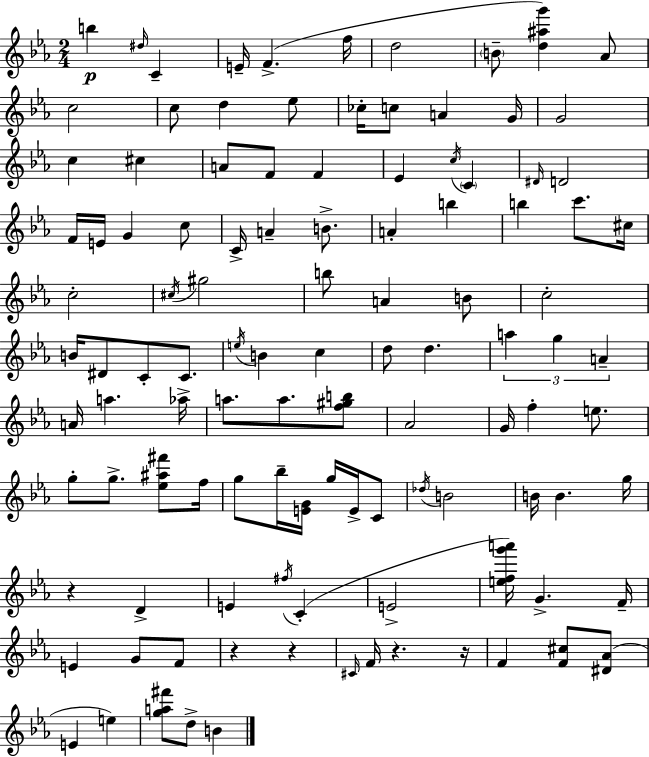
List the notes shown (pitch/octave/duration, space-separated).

B5/q {D#5/s} C4/q E4/s F4/q. F5/s D5/h B4/e [D5,A#5,G6]/q Ab4/e C5/h C5/e D5/q Eb5/e Cb5/s C5/e A4/q G4/s G4/h C5/q C#5/q A4/e F4/e F4/q Eb4/q {C5/s} C4/q {D#4/s} D4/h F4/s E4/s G4/q C5/e C4/s A4/q B4/e. A4/q B5/q B5/q C6/e. C#5/s C5/h {C#5/s} G#5/h B5/e A4/q B4/e C5/h B4/s D#4/e C4/e C4/e. {E5/s} B4/q C5/q D5/e D5/q. 3(A5/q G5/q A4/q) A4/s A5/q. Ab5/s A5/e. A5/e. [F5,G#5,B5]/e Ab4/h G4/s F5/q E5/e. G5/e G5/e. [Eb5,A#5,F#6]/e F5/s G5/e Bb5/s [E4,G4]/s G5/s E4/s C4/e {Db5/s} B4/h B4/s B4/q. G5/s R/q D4/q E4/q {F#5/s} C4/q E4/h [E5,F5,G6,A6]/s G4/q. F4/s E4/q G4/e F4/e R/q R/q {C#4/s} F4/s R/q. R/s F4/q [F4,C#5]/e [D#4,Ab4]/e E4/q E5/q [G5,A5,F#6]/e D5/e B4/q